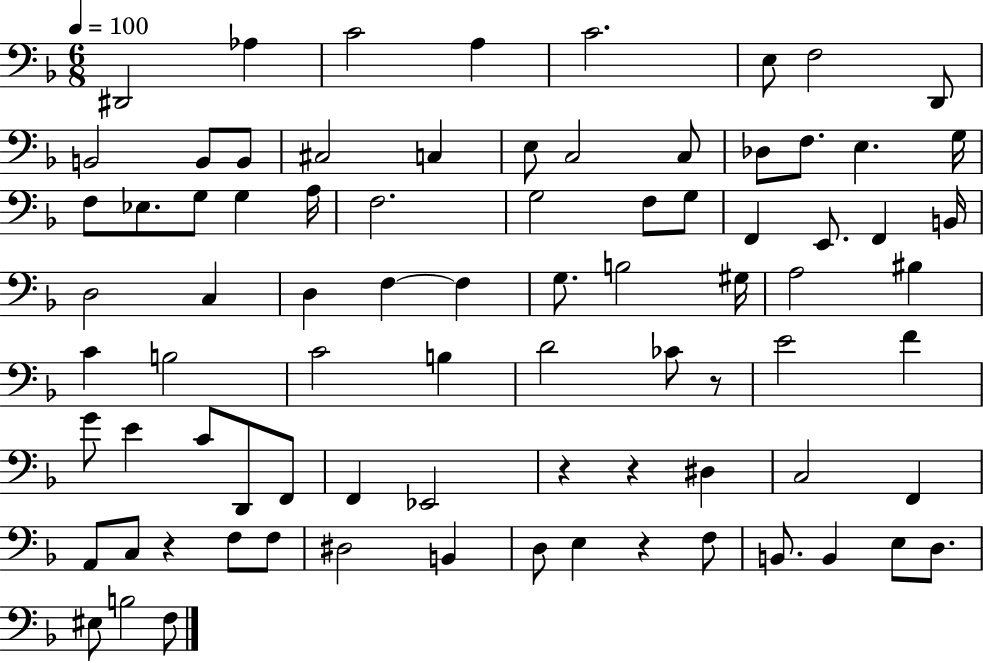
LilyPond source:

{
  \clef bass
  \numericTimeSignature
  \time 6/8
  \key f \major
  \tempo 4 = 100
  dis,2 aes4 | c'2 a4 | c'2. | e8 f2 d,8 | \break b,2 b,8 b,8 | cis2 c4 | e8 c2 c8 | des8 f8. e4. g16 | \break f8 ees8. g8 g4 a16 | f2. | g2 f8 g8 | f,4 e,8. f,4 b,16 | \break d2 c4 | d4 f4~ f4 | g8. b2 gis16 | a2 bis4 | \break c'4 b2 | c'2 b4 | d'2 ces'8 r8 | e'2 f'4 | \break g'8 e'4 c'8 d,8 f,8 | f,4 ees,2 | r4 r4 dis4 | c2 f,4 | \break a,8 c8 r4 f8 f8 | dis2 b,4 | d8 e4 r4 f8 | b,8. b,4 e8 d8. | \break eis8 b2 f8 | \bar "|."
}